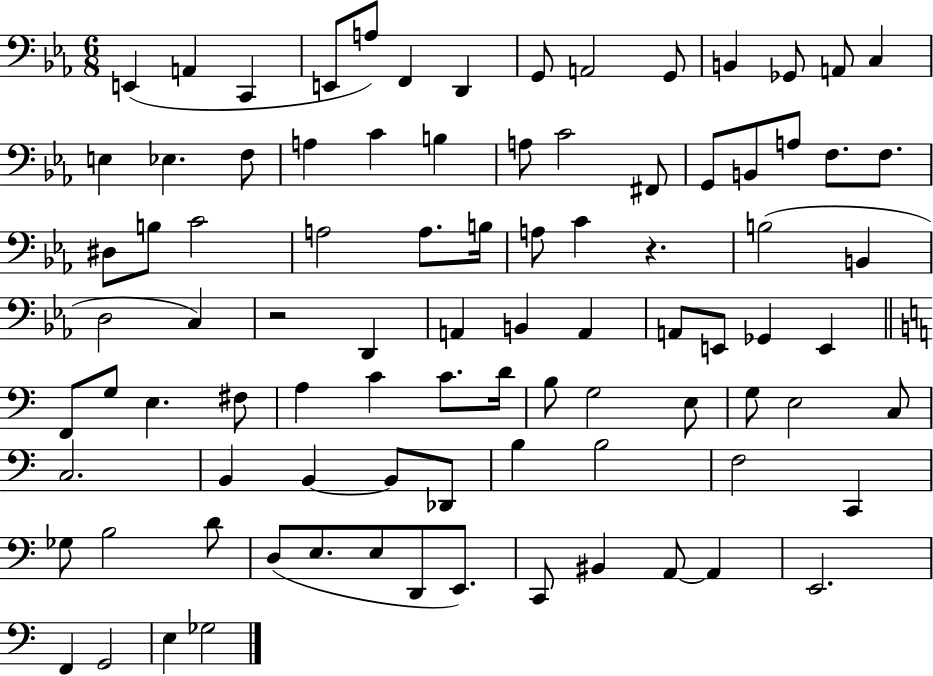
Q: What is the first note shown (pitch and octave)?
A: E2